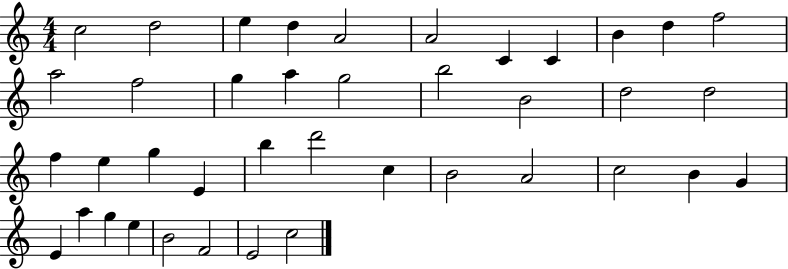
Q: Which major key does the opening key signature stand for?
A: C major